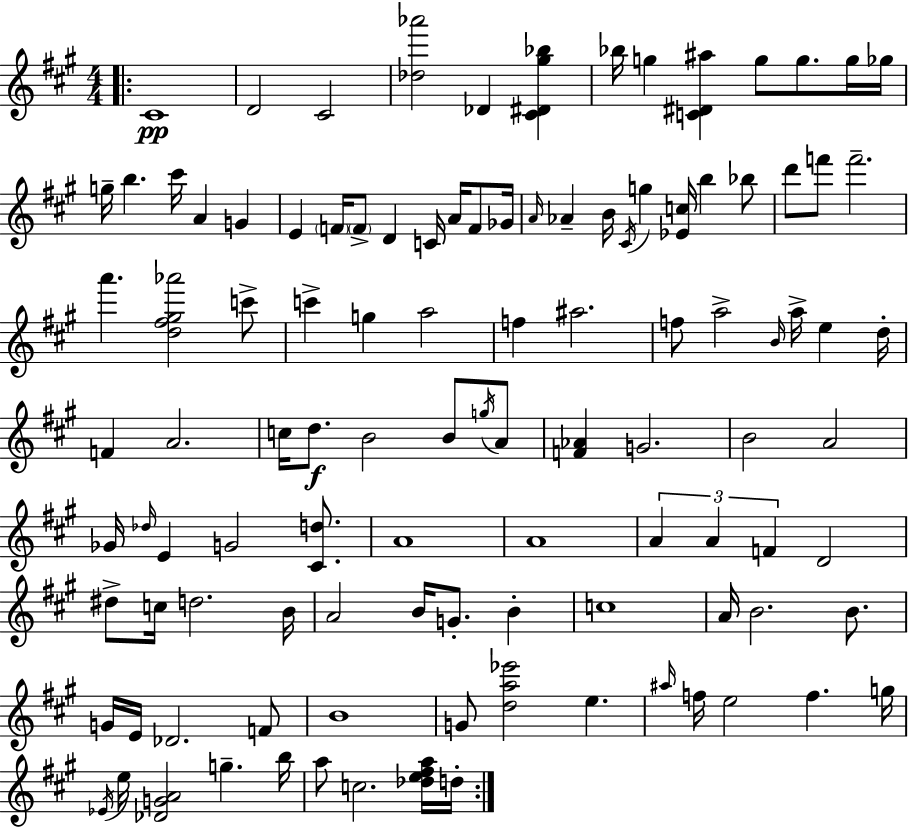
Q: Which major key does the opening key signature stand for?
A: A major